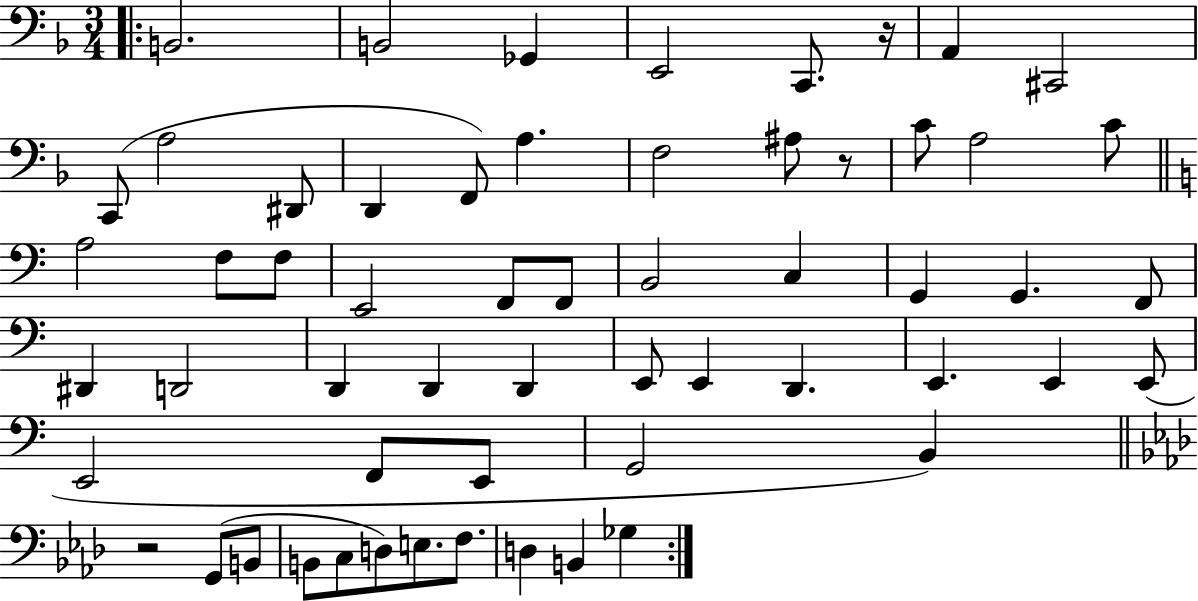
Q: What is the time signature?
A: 3/4